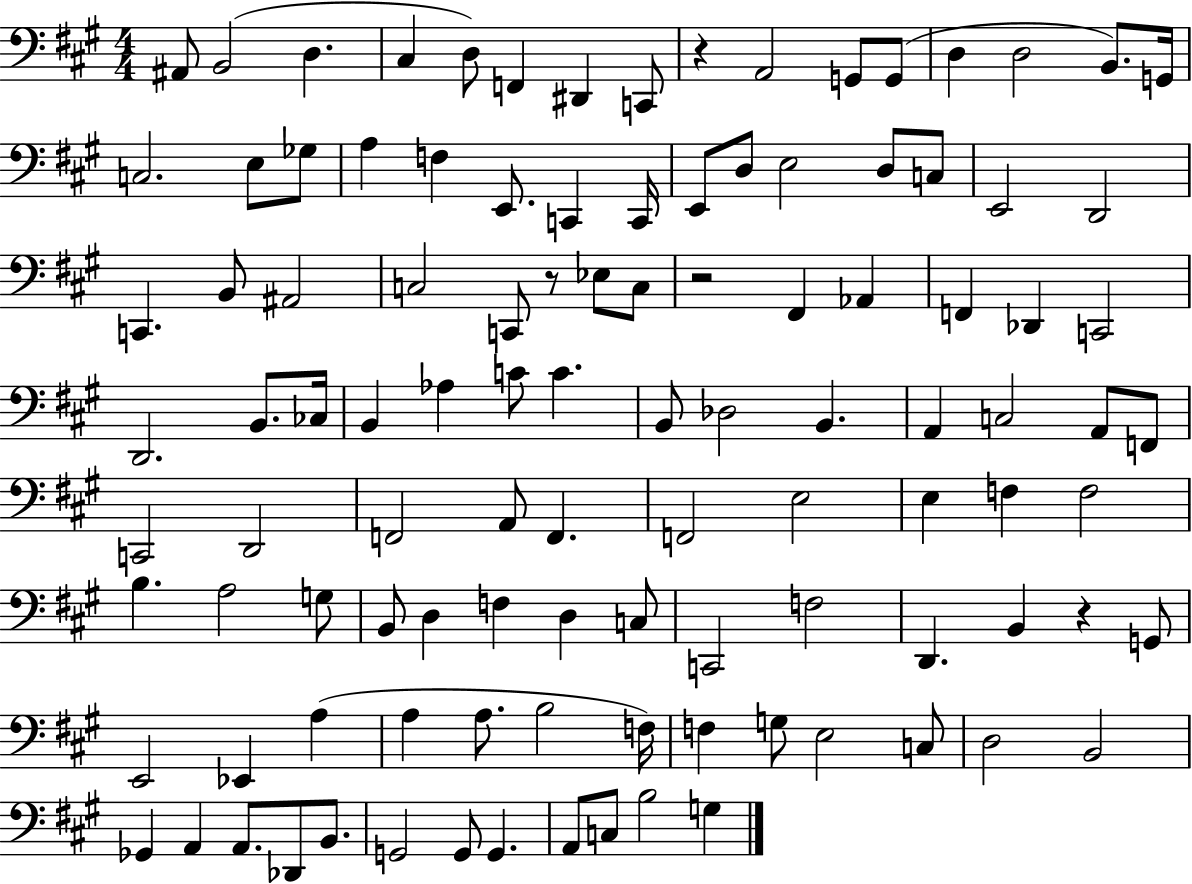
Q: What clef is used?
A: bass